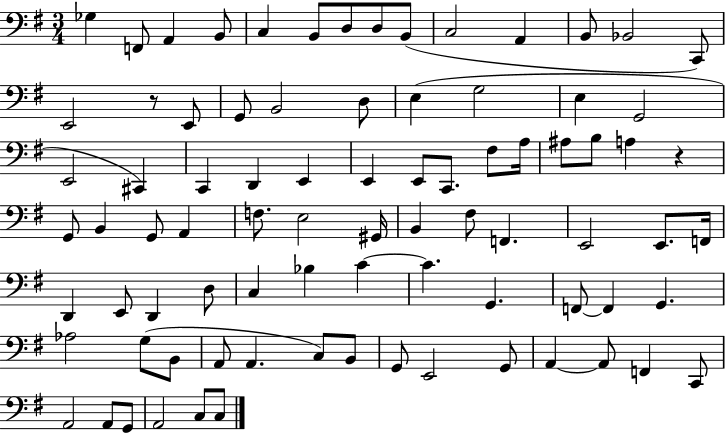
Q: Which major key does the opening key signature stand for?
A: G major